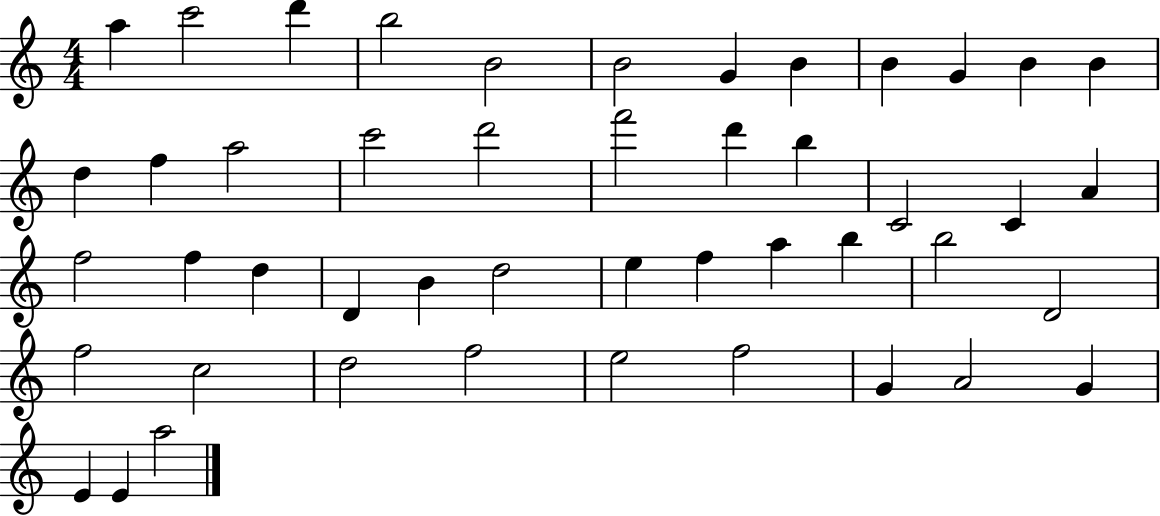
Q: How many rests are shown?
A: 0